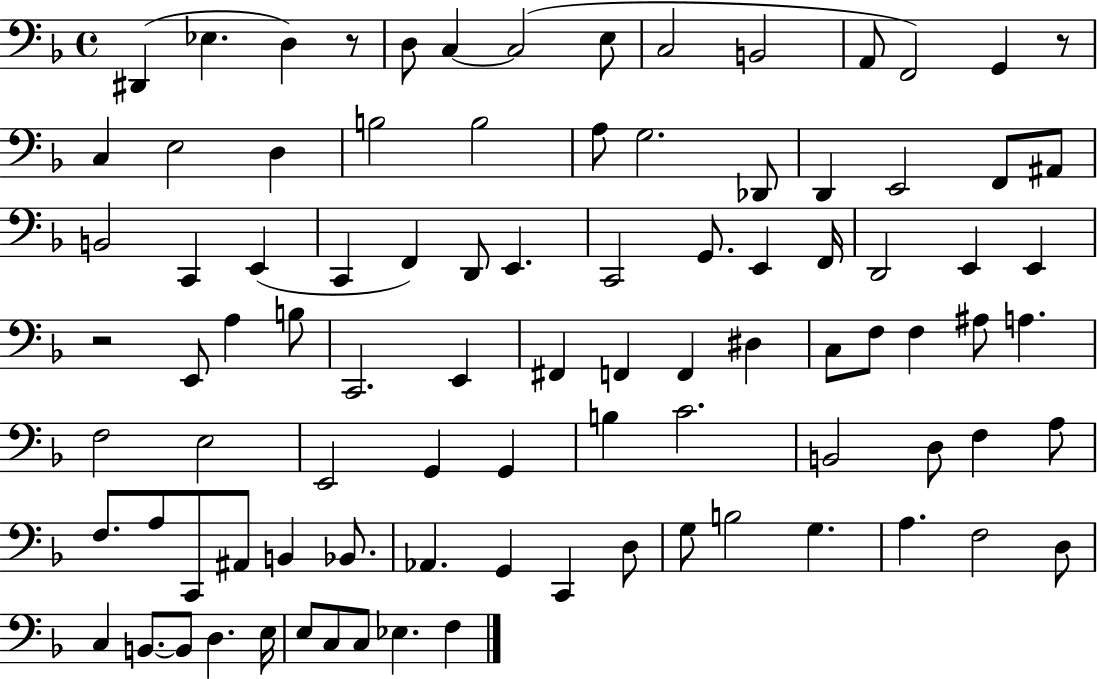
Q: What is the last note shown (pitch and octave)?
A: F3